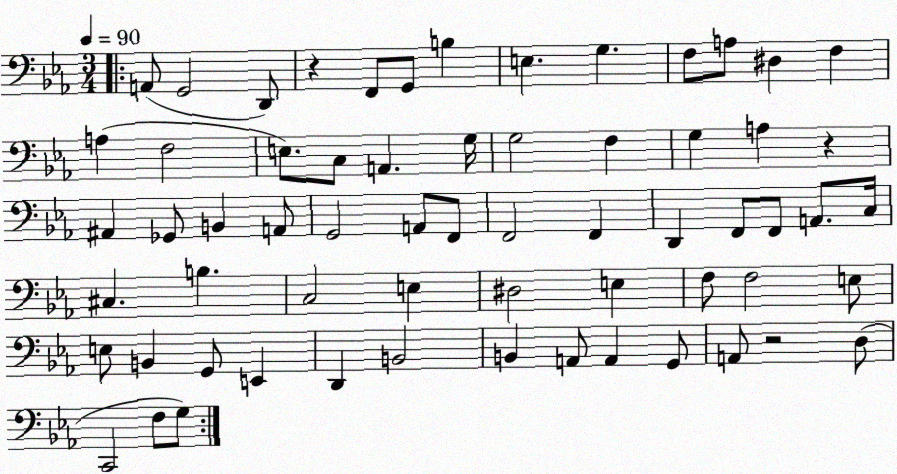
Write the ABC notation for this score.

X:1
T:
M:3/4
L:1/8
Q:1/4=90
K:Eb clef=bass
|: (=A,, G,,4 D,,) | z2 F,, G,, =B,2 | =E,3 G,3 | F, =A, ^D,2 F,2 |
(=A,2 F,4 | =E,3/2) C, =A,,3 G,/2 | G,4 F,2 | G,2 =A,2 z2 |
^A,,2 _G,, =B,,2 =A,, | G,,4 =A,, F,, | F,,4 F,,2 | D,,2 F,, F,, =A,,3/2 C,/2 |
^C,3 =B,3 | C,4 =E,2 | ^D,4 =E,2 | F, F,4 =E, |
=E, =B,,2 G,, =E,,2 | D,,2 =B,,4 | =B,,2 =A,, =A,,2 G,, | =A,, z4 (D, |
C,,4 F, G,) :|